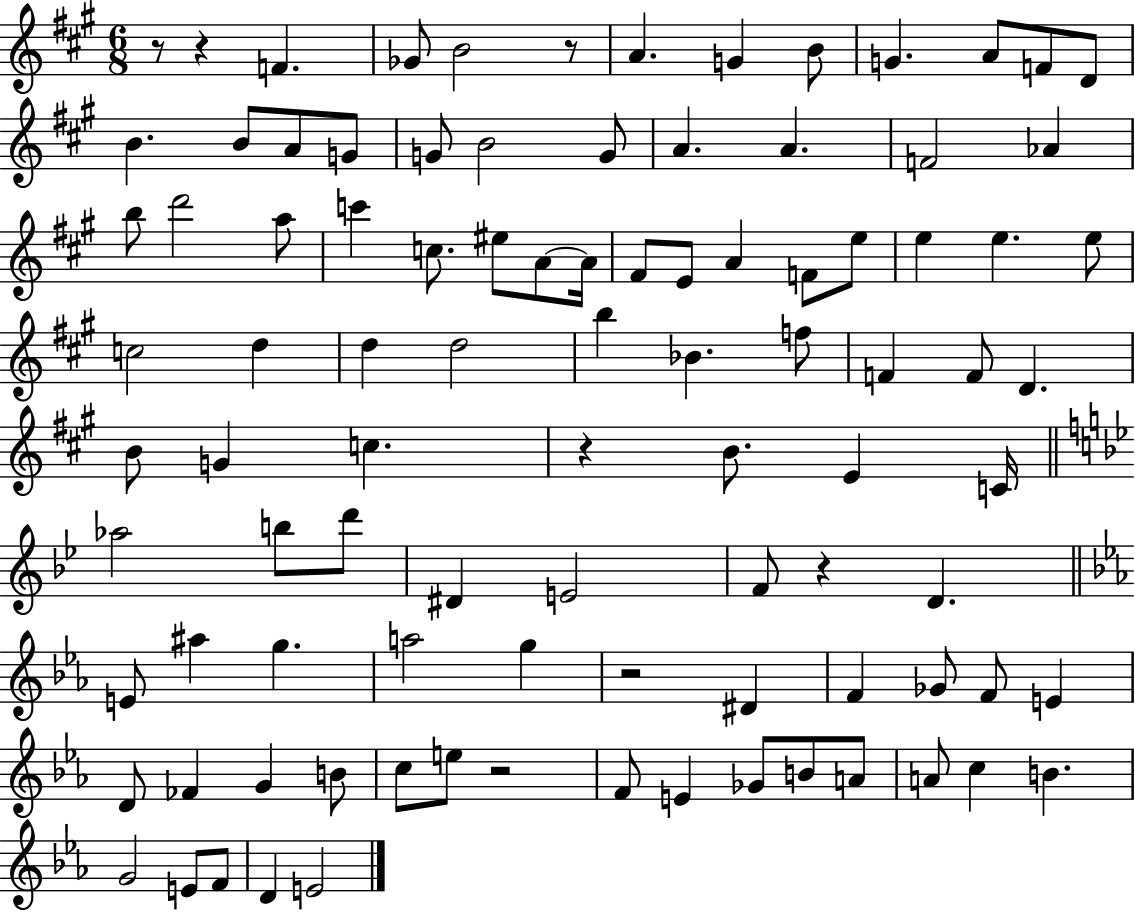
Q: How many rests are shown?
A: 7